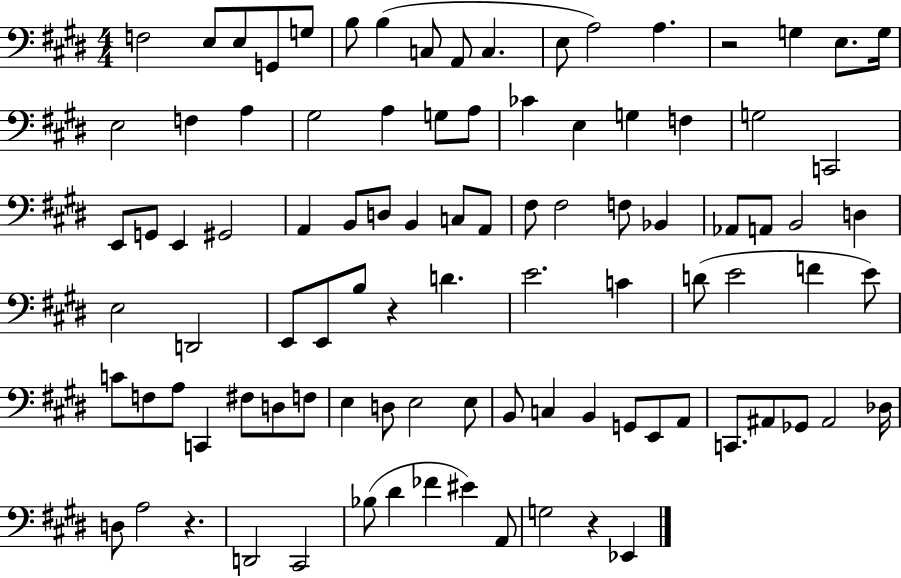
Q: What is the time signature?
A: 4/4